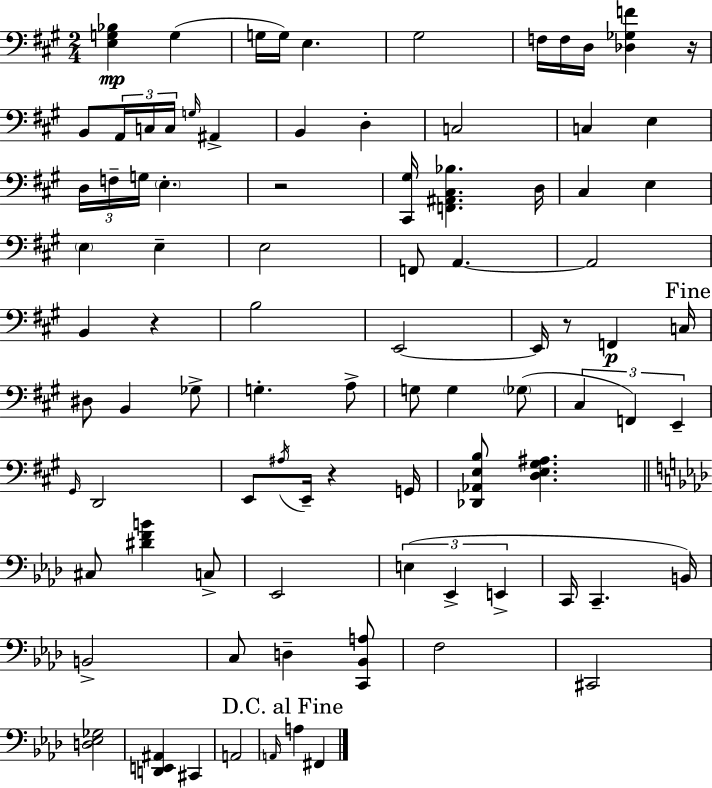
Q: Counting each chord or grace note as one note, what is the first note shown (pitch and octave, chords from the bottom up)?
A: [E3,G3,Bb3]